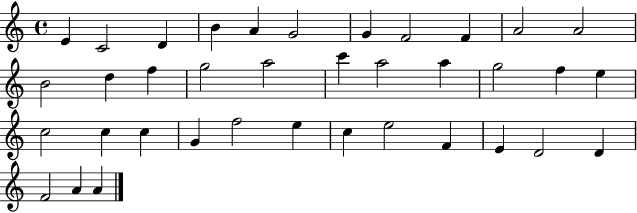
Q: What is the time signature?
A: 4/4